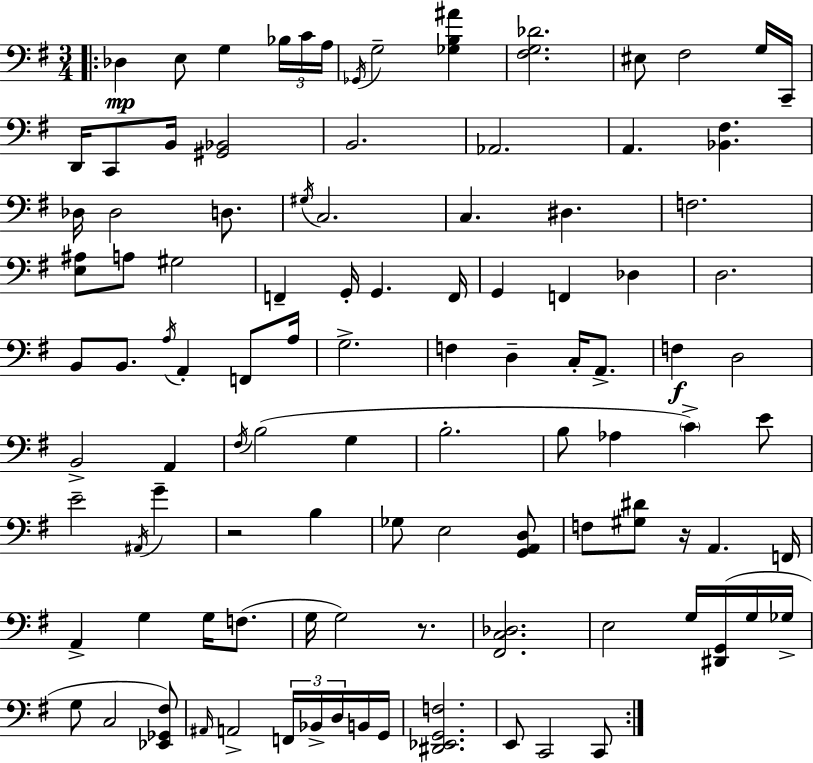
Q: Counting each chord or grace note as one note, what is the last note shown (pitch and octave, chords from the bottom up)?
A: C2